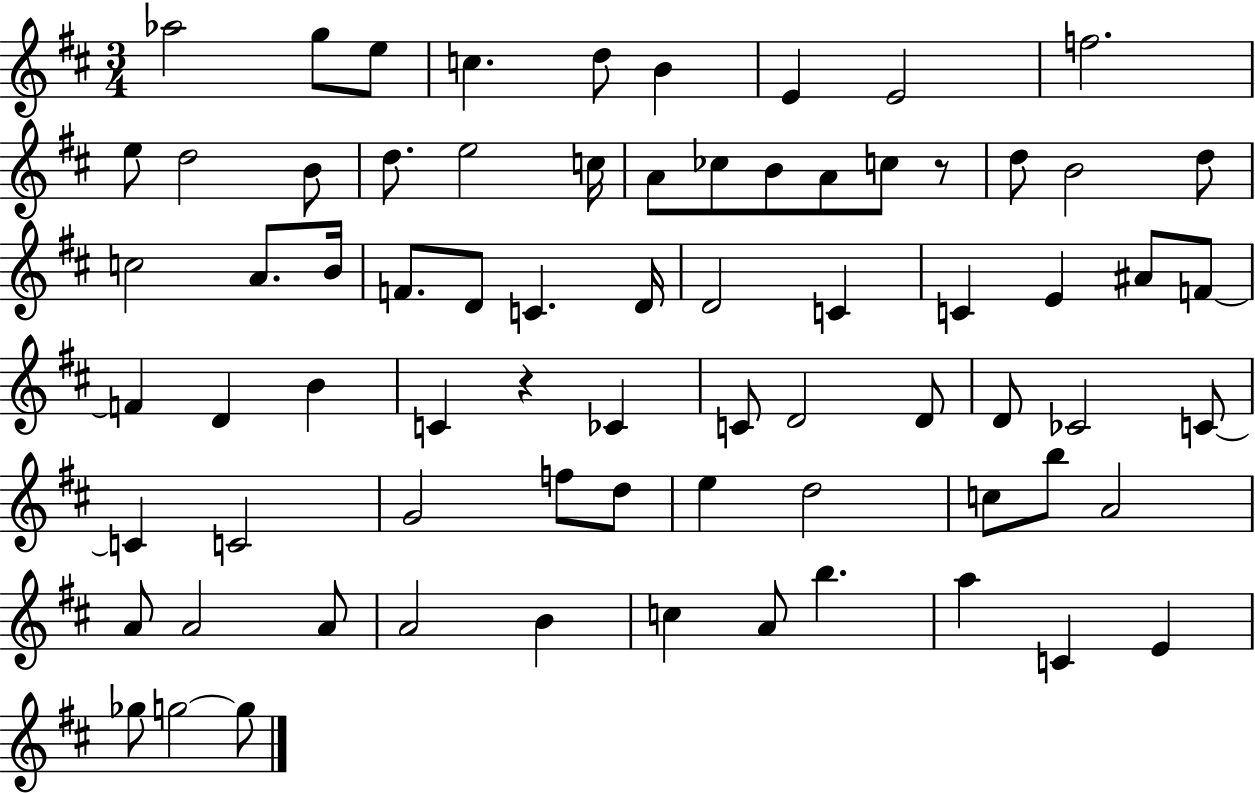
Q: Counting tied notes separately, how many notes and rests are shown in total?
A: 73